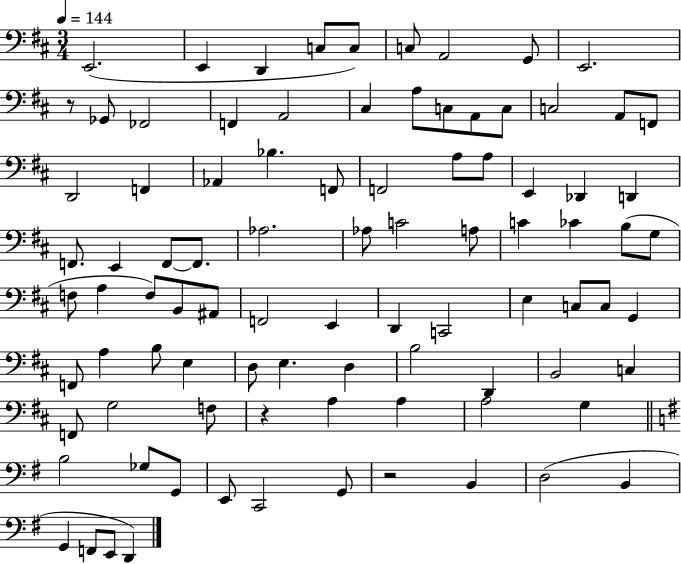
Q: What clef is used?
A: bass